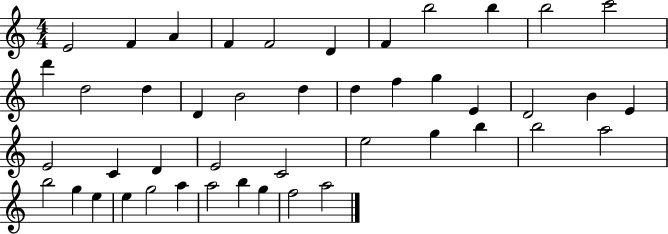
{
  \clef treble
  \numericTimeSignature
  \time 4/4
  \key c \major
  e'2 f'4 a'4 | f'4 f'2 d'4 | f'4 b''2 b''4 | b''2 c'''2 | \break d'''4 d''2 d''4 | d'4 b'2 d''4 | d''4 f''4 g''4 e'4 | d'2 b'4 e'4 | \break e'2 c'4 d'4 | e'2 c'2 | e''2 g''4 b''4 | b''2 a''2 | \break b''2 g''4 e''4 | e''4 g''2 a''4 | a''2 b''4 g''4 | f''2 a''2 | \break \bar "|."
}